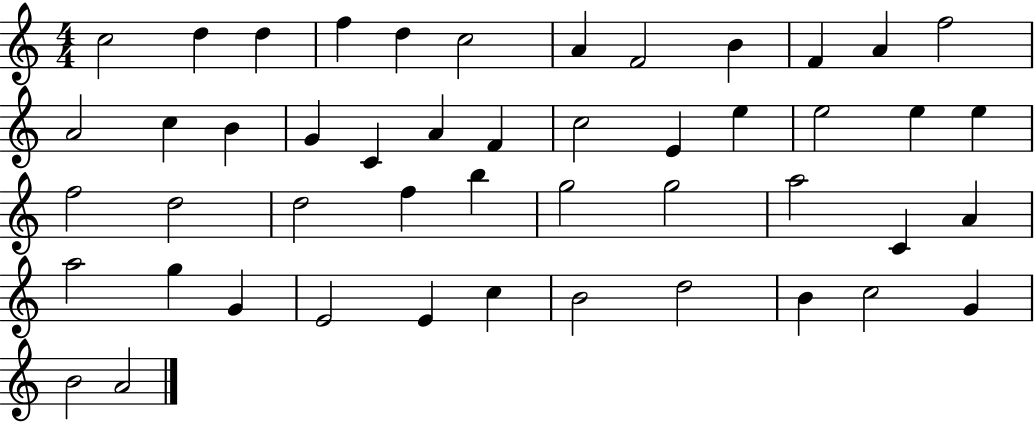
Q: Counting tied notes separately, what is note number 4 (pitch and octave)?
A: F5